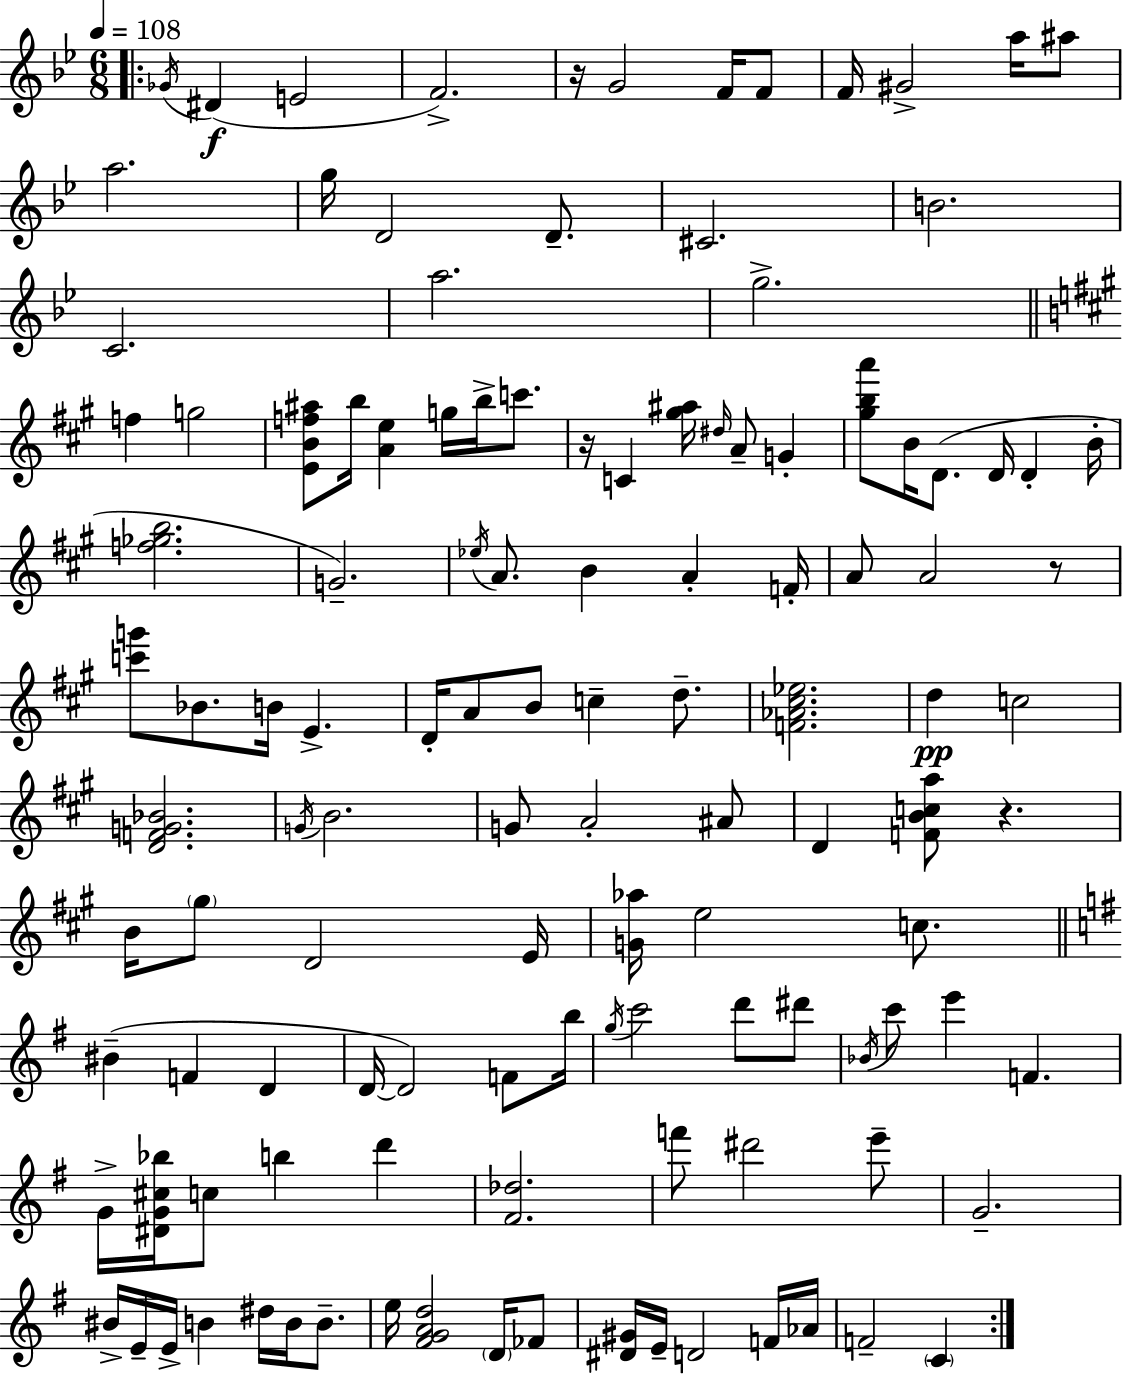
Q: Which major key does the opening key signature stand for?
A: Bb major